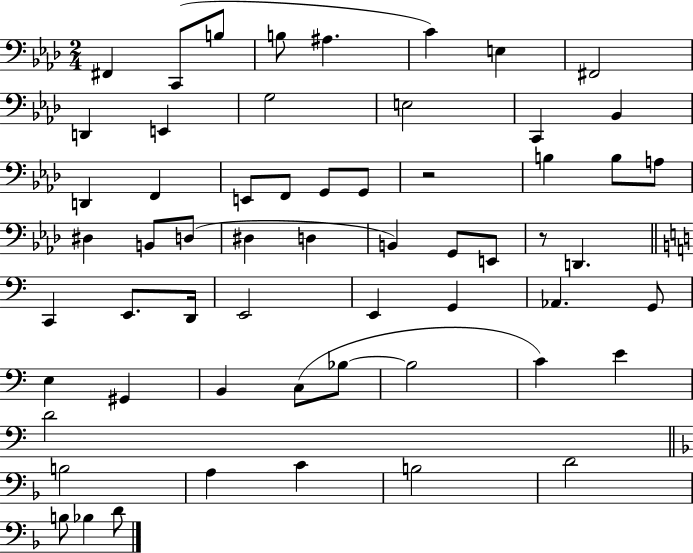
{
  \clef bass
  \numericTimeSignature
  \time 2/4
  \key aes \major
  fis,4 c,8( b8 | b8 ais4. | c'4) e4 | fis,2 | \break d,4 e,4 | g2 | e2 | c,4 bes,4 | \break d,4 f,4 | e,8 f,8 g,8 g,8 | r2 | b4 b8 a8 | \break dis4 b,8 d8( | dis4 d4 | b,4) g,8 e,8 | r8 d,4. | \break \bar "||" \break \key c \major c,4 e,8. d,16 | e,2 | e,4 g,4 | aes,4. g,8 | \break e4 gis,4 | b,4 c8( bes8~ | bes2 | c'4) e'4 | \break d'2 | \bar "||" \break \key f \major b2 | a4 c'4 | b2 | d'2 | \break b8 bes4 d'8 | \bar "|."
}